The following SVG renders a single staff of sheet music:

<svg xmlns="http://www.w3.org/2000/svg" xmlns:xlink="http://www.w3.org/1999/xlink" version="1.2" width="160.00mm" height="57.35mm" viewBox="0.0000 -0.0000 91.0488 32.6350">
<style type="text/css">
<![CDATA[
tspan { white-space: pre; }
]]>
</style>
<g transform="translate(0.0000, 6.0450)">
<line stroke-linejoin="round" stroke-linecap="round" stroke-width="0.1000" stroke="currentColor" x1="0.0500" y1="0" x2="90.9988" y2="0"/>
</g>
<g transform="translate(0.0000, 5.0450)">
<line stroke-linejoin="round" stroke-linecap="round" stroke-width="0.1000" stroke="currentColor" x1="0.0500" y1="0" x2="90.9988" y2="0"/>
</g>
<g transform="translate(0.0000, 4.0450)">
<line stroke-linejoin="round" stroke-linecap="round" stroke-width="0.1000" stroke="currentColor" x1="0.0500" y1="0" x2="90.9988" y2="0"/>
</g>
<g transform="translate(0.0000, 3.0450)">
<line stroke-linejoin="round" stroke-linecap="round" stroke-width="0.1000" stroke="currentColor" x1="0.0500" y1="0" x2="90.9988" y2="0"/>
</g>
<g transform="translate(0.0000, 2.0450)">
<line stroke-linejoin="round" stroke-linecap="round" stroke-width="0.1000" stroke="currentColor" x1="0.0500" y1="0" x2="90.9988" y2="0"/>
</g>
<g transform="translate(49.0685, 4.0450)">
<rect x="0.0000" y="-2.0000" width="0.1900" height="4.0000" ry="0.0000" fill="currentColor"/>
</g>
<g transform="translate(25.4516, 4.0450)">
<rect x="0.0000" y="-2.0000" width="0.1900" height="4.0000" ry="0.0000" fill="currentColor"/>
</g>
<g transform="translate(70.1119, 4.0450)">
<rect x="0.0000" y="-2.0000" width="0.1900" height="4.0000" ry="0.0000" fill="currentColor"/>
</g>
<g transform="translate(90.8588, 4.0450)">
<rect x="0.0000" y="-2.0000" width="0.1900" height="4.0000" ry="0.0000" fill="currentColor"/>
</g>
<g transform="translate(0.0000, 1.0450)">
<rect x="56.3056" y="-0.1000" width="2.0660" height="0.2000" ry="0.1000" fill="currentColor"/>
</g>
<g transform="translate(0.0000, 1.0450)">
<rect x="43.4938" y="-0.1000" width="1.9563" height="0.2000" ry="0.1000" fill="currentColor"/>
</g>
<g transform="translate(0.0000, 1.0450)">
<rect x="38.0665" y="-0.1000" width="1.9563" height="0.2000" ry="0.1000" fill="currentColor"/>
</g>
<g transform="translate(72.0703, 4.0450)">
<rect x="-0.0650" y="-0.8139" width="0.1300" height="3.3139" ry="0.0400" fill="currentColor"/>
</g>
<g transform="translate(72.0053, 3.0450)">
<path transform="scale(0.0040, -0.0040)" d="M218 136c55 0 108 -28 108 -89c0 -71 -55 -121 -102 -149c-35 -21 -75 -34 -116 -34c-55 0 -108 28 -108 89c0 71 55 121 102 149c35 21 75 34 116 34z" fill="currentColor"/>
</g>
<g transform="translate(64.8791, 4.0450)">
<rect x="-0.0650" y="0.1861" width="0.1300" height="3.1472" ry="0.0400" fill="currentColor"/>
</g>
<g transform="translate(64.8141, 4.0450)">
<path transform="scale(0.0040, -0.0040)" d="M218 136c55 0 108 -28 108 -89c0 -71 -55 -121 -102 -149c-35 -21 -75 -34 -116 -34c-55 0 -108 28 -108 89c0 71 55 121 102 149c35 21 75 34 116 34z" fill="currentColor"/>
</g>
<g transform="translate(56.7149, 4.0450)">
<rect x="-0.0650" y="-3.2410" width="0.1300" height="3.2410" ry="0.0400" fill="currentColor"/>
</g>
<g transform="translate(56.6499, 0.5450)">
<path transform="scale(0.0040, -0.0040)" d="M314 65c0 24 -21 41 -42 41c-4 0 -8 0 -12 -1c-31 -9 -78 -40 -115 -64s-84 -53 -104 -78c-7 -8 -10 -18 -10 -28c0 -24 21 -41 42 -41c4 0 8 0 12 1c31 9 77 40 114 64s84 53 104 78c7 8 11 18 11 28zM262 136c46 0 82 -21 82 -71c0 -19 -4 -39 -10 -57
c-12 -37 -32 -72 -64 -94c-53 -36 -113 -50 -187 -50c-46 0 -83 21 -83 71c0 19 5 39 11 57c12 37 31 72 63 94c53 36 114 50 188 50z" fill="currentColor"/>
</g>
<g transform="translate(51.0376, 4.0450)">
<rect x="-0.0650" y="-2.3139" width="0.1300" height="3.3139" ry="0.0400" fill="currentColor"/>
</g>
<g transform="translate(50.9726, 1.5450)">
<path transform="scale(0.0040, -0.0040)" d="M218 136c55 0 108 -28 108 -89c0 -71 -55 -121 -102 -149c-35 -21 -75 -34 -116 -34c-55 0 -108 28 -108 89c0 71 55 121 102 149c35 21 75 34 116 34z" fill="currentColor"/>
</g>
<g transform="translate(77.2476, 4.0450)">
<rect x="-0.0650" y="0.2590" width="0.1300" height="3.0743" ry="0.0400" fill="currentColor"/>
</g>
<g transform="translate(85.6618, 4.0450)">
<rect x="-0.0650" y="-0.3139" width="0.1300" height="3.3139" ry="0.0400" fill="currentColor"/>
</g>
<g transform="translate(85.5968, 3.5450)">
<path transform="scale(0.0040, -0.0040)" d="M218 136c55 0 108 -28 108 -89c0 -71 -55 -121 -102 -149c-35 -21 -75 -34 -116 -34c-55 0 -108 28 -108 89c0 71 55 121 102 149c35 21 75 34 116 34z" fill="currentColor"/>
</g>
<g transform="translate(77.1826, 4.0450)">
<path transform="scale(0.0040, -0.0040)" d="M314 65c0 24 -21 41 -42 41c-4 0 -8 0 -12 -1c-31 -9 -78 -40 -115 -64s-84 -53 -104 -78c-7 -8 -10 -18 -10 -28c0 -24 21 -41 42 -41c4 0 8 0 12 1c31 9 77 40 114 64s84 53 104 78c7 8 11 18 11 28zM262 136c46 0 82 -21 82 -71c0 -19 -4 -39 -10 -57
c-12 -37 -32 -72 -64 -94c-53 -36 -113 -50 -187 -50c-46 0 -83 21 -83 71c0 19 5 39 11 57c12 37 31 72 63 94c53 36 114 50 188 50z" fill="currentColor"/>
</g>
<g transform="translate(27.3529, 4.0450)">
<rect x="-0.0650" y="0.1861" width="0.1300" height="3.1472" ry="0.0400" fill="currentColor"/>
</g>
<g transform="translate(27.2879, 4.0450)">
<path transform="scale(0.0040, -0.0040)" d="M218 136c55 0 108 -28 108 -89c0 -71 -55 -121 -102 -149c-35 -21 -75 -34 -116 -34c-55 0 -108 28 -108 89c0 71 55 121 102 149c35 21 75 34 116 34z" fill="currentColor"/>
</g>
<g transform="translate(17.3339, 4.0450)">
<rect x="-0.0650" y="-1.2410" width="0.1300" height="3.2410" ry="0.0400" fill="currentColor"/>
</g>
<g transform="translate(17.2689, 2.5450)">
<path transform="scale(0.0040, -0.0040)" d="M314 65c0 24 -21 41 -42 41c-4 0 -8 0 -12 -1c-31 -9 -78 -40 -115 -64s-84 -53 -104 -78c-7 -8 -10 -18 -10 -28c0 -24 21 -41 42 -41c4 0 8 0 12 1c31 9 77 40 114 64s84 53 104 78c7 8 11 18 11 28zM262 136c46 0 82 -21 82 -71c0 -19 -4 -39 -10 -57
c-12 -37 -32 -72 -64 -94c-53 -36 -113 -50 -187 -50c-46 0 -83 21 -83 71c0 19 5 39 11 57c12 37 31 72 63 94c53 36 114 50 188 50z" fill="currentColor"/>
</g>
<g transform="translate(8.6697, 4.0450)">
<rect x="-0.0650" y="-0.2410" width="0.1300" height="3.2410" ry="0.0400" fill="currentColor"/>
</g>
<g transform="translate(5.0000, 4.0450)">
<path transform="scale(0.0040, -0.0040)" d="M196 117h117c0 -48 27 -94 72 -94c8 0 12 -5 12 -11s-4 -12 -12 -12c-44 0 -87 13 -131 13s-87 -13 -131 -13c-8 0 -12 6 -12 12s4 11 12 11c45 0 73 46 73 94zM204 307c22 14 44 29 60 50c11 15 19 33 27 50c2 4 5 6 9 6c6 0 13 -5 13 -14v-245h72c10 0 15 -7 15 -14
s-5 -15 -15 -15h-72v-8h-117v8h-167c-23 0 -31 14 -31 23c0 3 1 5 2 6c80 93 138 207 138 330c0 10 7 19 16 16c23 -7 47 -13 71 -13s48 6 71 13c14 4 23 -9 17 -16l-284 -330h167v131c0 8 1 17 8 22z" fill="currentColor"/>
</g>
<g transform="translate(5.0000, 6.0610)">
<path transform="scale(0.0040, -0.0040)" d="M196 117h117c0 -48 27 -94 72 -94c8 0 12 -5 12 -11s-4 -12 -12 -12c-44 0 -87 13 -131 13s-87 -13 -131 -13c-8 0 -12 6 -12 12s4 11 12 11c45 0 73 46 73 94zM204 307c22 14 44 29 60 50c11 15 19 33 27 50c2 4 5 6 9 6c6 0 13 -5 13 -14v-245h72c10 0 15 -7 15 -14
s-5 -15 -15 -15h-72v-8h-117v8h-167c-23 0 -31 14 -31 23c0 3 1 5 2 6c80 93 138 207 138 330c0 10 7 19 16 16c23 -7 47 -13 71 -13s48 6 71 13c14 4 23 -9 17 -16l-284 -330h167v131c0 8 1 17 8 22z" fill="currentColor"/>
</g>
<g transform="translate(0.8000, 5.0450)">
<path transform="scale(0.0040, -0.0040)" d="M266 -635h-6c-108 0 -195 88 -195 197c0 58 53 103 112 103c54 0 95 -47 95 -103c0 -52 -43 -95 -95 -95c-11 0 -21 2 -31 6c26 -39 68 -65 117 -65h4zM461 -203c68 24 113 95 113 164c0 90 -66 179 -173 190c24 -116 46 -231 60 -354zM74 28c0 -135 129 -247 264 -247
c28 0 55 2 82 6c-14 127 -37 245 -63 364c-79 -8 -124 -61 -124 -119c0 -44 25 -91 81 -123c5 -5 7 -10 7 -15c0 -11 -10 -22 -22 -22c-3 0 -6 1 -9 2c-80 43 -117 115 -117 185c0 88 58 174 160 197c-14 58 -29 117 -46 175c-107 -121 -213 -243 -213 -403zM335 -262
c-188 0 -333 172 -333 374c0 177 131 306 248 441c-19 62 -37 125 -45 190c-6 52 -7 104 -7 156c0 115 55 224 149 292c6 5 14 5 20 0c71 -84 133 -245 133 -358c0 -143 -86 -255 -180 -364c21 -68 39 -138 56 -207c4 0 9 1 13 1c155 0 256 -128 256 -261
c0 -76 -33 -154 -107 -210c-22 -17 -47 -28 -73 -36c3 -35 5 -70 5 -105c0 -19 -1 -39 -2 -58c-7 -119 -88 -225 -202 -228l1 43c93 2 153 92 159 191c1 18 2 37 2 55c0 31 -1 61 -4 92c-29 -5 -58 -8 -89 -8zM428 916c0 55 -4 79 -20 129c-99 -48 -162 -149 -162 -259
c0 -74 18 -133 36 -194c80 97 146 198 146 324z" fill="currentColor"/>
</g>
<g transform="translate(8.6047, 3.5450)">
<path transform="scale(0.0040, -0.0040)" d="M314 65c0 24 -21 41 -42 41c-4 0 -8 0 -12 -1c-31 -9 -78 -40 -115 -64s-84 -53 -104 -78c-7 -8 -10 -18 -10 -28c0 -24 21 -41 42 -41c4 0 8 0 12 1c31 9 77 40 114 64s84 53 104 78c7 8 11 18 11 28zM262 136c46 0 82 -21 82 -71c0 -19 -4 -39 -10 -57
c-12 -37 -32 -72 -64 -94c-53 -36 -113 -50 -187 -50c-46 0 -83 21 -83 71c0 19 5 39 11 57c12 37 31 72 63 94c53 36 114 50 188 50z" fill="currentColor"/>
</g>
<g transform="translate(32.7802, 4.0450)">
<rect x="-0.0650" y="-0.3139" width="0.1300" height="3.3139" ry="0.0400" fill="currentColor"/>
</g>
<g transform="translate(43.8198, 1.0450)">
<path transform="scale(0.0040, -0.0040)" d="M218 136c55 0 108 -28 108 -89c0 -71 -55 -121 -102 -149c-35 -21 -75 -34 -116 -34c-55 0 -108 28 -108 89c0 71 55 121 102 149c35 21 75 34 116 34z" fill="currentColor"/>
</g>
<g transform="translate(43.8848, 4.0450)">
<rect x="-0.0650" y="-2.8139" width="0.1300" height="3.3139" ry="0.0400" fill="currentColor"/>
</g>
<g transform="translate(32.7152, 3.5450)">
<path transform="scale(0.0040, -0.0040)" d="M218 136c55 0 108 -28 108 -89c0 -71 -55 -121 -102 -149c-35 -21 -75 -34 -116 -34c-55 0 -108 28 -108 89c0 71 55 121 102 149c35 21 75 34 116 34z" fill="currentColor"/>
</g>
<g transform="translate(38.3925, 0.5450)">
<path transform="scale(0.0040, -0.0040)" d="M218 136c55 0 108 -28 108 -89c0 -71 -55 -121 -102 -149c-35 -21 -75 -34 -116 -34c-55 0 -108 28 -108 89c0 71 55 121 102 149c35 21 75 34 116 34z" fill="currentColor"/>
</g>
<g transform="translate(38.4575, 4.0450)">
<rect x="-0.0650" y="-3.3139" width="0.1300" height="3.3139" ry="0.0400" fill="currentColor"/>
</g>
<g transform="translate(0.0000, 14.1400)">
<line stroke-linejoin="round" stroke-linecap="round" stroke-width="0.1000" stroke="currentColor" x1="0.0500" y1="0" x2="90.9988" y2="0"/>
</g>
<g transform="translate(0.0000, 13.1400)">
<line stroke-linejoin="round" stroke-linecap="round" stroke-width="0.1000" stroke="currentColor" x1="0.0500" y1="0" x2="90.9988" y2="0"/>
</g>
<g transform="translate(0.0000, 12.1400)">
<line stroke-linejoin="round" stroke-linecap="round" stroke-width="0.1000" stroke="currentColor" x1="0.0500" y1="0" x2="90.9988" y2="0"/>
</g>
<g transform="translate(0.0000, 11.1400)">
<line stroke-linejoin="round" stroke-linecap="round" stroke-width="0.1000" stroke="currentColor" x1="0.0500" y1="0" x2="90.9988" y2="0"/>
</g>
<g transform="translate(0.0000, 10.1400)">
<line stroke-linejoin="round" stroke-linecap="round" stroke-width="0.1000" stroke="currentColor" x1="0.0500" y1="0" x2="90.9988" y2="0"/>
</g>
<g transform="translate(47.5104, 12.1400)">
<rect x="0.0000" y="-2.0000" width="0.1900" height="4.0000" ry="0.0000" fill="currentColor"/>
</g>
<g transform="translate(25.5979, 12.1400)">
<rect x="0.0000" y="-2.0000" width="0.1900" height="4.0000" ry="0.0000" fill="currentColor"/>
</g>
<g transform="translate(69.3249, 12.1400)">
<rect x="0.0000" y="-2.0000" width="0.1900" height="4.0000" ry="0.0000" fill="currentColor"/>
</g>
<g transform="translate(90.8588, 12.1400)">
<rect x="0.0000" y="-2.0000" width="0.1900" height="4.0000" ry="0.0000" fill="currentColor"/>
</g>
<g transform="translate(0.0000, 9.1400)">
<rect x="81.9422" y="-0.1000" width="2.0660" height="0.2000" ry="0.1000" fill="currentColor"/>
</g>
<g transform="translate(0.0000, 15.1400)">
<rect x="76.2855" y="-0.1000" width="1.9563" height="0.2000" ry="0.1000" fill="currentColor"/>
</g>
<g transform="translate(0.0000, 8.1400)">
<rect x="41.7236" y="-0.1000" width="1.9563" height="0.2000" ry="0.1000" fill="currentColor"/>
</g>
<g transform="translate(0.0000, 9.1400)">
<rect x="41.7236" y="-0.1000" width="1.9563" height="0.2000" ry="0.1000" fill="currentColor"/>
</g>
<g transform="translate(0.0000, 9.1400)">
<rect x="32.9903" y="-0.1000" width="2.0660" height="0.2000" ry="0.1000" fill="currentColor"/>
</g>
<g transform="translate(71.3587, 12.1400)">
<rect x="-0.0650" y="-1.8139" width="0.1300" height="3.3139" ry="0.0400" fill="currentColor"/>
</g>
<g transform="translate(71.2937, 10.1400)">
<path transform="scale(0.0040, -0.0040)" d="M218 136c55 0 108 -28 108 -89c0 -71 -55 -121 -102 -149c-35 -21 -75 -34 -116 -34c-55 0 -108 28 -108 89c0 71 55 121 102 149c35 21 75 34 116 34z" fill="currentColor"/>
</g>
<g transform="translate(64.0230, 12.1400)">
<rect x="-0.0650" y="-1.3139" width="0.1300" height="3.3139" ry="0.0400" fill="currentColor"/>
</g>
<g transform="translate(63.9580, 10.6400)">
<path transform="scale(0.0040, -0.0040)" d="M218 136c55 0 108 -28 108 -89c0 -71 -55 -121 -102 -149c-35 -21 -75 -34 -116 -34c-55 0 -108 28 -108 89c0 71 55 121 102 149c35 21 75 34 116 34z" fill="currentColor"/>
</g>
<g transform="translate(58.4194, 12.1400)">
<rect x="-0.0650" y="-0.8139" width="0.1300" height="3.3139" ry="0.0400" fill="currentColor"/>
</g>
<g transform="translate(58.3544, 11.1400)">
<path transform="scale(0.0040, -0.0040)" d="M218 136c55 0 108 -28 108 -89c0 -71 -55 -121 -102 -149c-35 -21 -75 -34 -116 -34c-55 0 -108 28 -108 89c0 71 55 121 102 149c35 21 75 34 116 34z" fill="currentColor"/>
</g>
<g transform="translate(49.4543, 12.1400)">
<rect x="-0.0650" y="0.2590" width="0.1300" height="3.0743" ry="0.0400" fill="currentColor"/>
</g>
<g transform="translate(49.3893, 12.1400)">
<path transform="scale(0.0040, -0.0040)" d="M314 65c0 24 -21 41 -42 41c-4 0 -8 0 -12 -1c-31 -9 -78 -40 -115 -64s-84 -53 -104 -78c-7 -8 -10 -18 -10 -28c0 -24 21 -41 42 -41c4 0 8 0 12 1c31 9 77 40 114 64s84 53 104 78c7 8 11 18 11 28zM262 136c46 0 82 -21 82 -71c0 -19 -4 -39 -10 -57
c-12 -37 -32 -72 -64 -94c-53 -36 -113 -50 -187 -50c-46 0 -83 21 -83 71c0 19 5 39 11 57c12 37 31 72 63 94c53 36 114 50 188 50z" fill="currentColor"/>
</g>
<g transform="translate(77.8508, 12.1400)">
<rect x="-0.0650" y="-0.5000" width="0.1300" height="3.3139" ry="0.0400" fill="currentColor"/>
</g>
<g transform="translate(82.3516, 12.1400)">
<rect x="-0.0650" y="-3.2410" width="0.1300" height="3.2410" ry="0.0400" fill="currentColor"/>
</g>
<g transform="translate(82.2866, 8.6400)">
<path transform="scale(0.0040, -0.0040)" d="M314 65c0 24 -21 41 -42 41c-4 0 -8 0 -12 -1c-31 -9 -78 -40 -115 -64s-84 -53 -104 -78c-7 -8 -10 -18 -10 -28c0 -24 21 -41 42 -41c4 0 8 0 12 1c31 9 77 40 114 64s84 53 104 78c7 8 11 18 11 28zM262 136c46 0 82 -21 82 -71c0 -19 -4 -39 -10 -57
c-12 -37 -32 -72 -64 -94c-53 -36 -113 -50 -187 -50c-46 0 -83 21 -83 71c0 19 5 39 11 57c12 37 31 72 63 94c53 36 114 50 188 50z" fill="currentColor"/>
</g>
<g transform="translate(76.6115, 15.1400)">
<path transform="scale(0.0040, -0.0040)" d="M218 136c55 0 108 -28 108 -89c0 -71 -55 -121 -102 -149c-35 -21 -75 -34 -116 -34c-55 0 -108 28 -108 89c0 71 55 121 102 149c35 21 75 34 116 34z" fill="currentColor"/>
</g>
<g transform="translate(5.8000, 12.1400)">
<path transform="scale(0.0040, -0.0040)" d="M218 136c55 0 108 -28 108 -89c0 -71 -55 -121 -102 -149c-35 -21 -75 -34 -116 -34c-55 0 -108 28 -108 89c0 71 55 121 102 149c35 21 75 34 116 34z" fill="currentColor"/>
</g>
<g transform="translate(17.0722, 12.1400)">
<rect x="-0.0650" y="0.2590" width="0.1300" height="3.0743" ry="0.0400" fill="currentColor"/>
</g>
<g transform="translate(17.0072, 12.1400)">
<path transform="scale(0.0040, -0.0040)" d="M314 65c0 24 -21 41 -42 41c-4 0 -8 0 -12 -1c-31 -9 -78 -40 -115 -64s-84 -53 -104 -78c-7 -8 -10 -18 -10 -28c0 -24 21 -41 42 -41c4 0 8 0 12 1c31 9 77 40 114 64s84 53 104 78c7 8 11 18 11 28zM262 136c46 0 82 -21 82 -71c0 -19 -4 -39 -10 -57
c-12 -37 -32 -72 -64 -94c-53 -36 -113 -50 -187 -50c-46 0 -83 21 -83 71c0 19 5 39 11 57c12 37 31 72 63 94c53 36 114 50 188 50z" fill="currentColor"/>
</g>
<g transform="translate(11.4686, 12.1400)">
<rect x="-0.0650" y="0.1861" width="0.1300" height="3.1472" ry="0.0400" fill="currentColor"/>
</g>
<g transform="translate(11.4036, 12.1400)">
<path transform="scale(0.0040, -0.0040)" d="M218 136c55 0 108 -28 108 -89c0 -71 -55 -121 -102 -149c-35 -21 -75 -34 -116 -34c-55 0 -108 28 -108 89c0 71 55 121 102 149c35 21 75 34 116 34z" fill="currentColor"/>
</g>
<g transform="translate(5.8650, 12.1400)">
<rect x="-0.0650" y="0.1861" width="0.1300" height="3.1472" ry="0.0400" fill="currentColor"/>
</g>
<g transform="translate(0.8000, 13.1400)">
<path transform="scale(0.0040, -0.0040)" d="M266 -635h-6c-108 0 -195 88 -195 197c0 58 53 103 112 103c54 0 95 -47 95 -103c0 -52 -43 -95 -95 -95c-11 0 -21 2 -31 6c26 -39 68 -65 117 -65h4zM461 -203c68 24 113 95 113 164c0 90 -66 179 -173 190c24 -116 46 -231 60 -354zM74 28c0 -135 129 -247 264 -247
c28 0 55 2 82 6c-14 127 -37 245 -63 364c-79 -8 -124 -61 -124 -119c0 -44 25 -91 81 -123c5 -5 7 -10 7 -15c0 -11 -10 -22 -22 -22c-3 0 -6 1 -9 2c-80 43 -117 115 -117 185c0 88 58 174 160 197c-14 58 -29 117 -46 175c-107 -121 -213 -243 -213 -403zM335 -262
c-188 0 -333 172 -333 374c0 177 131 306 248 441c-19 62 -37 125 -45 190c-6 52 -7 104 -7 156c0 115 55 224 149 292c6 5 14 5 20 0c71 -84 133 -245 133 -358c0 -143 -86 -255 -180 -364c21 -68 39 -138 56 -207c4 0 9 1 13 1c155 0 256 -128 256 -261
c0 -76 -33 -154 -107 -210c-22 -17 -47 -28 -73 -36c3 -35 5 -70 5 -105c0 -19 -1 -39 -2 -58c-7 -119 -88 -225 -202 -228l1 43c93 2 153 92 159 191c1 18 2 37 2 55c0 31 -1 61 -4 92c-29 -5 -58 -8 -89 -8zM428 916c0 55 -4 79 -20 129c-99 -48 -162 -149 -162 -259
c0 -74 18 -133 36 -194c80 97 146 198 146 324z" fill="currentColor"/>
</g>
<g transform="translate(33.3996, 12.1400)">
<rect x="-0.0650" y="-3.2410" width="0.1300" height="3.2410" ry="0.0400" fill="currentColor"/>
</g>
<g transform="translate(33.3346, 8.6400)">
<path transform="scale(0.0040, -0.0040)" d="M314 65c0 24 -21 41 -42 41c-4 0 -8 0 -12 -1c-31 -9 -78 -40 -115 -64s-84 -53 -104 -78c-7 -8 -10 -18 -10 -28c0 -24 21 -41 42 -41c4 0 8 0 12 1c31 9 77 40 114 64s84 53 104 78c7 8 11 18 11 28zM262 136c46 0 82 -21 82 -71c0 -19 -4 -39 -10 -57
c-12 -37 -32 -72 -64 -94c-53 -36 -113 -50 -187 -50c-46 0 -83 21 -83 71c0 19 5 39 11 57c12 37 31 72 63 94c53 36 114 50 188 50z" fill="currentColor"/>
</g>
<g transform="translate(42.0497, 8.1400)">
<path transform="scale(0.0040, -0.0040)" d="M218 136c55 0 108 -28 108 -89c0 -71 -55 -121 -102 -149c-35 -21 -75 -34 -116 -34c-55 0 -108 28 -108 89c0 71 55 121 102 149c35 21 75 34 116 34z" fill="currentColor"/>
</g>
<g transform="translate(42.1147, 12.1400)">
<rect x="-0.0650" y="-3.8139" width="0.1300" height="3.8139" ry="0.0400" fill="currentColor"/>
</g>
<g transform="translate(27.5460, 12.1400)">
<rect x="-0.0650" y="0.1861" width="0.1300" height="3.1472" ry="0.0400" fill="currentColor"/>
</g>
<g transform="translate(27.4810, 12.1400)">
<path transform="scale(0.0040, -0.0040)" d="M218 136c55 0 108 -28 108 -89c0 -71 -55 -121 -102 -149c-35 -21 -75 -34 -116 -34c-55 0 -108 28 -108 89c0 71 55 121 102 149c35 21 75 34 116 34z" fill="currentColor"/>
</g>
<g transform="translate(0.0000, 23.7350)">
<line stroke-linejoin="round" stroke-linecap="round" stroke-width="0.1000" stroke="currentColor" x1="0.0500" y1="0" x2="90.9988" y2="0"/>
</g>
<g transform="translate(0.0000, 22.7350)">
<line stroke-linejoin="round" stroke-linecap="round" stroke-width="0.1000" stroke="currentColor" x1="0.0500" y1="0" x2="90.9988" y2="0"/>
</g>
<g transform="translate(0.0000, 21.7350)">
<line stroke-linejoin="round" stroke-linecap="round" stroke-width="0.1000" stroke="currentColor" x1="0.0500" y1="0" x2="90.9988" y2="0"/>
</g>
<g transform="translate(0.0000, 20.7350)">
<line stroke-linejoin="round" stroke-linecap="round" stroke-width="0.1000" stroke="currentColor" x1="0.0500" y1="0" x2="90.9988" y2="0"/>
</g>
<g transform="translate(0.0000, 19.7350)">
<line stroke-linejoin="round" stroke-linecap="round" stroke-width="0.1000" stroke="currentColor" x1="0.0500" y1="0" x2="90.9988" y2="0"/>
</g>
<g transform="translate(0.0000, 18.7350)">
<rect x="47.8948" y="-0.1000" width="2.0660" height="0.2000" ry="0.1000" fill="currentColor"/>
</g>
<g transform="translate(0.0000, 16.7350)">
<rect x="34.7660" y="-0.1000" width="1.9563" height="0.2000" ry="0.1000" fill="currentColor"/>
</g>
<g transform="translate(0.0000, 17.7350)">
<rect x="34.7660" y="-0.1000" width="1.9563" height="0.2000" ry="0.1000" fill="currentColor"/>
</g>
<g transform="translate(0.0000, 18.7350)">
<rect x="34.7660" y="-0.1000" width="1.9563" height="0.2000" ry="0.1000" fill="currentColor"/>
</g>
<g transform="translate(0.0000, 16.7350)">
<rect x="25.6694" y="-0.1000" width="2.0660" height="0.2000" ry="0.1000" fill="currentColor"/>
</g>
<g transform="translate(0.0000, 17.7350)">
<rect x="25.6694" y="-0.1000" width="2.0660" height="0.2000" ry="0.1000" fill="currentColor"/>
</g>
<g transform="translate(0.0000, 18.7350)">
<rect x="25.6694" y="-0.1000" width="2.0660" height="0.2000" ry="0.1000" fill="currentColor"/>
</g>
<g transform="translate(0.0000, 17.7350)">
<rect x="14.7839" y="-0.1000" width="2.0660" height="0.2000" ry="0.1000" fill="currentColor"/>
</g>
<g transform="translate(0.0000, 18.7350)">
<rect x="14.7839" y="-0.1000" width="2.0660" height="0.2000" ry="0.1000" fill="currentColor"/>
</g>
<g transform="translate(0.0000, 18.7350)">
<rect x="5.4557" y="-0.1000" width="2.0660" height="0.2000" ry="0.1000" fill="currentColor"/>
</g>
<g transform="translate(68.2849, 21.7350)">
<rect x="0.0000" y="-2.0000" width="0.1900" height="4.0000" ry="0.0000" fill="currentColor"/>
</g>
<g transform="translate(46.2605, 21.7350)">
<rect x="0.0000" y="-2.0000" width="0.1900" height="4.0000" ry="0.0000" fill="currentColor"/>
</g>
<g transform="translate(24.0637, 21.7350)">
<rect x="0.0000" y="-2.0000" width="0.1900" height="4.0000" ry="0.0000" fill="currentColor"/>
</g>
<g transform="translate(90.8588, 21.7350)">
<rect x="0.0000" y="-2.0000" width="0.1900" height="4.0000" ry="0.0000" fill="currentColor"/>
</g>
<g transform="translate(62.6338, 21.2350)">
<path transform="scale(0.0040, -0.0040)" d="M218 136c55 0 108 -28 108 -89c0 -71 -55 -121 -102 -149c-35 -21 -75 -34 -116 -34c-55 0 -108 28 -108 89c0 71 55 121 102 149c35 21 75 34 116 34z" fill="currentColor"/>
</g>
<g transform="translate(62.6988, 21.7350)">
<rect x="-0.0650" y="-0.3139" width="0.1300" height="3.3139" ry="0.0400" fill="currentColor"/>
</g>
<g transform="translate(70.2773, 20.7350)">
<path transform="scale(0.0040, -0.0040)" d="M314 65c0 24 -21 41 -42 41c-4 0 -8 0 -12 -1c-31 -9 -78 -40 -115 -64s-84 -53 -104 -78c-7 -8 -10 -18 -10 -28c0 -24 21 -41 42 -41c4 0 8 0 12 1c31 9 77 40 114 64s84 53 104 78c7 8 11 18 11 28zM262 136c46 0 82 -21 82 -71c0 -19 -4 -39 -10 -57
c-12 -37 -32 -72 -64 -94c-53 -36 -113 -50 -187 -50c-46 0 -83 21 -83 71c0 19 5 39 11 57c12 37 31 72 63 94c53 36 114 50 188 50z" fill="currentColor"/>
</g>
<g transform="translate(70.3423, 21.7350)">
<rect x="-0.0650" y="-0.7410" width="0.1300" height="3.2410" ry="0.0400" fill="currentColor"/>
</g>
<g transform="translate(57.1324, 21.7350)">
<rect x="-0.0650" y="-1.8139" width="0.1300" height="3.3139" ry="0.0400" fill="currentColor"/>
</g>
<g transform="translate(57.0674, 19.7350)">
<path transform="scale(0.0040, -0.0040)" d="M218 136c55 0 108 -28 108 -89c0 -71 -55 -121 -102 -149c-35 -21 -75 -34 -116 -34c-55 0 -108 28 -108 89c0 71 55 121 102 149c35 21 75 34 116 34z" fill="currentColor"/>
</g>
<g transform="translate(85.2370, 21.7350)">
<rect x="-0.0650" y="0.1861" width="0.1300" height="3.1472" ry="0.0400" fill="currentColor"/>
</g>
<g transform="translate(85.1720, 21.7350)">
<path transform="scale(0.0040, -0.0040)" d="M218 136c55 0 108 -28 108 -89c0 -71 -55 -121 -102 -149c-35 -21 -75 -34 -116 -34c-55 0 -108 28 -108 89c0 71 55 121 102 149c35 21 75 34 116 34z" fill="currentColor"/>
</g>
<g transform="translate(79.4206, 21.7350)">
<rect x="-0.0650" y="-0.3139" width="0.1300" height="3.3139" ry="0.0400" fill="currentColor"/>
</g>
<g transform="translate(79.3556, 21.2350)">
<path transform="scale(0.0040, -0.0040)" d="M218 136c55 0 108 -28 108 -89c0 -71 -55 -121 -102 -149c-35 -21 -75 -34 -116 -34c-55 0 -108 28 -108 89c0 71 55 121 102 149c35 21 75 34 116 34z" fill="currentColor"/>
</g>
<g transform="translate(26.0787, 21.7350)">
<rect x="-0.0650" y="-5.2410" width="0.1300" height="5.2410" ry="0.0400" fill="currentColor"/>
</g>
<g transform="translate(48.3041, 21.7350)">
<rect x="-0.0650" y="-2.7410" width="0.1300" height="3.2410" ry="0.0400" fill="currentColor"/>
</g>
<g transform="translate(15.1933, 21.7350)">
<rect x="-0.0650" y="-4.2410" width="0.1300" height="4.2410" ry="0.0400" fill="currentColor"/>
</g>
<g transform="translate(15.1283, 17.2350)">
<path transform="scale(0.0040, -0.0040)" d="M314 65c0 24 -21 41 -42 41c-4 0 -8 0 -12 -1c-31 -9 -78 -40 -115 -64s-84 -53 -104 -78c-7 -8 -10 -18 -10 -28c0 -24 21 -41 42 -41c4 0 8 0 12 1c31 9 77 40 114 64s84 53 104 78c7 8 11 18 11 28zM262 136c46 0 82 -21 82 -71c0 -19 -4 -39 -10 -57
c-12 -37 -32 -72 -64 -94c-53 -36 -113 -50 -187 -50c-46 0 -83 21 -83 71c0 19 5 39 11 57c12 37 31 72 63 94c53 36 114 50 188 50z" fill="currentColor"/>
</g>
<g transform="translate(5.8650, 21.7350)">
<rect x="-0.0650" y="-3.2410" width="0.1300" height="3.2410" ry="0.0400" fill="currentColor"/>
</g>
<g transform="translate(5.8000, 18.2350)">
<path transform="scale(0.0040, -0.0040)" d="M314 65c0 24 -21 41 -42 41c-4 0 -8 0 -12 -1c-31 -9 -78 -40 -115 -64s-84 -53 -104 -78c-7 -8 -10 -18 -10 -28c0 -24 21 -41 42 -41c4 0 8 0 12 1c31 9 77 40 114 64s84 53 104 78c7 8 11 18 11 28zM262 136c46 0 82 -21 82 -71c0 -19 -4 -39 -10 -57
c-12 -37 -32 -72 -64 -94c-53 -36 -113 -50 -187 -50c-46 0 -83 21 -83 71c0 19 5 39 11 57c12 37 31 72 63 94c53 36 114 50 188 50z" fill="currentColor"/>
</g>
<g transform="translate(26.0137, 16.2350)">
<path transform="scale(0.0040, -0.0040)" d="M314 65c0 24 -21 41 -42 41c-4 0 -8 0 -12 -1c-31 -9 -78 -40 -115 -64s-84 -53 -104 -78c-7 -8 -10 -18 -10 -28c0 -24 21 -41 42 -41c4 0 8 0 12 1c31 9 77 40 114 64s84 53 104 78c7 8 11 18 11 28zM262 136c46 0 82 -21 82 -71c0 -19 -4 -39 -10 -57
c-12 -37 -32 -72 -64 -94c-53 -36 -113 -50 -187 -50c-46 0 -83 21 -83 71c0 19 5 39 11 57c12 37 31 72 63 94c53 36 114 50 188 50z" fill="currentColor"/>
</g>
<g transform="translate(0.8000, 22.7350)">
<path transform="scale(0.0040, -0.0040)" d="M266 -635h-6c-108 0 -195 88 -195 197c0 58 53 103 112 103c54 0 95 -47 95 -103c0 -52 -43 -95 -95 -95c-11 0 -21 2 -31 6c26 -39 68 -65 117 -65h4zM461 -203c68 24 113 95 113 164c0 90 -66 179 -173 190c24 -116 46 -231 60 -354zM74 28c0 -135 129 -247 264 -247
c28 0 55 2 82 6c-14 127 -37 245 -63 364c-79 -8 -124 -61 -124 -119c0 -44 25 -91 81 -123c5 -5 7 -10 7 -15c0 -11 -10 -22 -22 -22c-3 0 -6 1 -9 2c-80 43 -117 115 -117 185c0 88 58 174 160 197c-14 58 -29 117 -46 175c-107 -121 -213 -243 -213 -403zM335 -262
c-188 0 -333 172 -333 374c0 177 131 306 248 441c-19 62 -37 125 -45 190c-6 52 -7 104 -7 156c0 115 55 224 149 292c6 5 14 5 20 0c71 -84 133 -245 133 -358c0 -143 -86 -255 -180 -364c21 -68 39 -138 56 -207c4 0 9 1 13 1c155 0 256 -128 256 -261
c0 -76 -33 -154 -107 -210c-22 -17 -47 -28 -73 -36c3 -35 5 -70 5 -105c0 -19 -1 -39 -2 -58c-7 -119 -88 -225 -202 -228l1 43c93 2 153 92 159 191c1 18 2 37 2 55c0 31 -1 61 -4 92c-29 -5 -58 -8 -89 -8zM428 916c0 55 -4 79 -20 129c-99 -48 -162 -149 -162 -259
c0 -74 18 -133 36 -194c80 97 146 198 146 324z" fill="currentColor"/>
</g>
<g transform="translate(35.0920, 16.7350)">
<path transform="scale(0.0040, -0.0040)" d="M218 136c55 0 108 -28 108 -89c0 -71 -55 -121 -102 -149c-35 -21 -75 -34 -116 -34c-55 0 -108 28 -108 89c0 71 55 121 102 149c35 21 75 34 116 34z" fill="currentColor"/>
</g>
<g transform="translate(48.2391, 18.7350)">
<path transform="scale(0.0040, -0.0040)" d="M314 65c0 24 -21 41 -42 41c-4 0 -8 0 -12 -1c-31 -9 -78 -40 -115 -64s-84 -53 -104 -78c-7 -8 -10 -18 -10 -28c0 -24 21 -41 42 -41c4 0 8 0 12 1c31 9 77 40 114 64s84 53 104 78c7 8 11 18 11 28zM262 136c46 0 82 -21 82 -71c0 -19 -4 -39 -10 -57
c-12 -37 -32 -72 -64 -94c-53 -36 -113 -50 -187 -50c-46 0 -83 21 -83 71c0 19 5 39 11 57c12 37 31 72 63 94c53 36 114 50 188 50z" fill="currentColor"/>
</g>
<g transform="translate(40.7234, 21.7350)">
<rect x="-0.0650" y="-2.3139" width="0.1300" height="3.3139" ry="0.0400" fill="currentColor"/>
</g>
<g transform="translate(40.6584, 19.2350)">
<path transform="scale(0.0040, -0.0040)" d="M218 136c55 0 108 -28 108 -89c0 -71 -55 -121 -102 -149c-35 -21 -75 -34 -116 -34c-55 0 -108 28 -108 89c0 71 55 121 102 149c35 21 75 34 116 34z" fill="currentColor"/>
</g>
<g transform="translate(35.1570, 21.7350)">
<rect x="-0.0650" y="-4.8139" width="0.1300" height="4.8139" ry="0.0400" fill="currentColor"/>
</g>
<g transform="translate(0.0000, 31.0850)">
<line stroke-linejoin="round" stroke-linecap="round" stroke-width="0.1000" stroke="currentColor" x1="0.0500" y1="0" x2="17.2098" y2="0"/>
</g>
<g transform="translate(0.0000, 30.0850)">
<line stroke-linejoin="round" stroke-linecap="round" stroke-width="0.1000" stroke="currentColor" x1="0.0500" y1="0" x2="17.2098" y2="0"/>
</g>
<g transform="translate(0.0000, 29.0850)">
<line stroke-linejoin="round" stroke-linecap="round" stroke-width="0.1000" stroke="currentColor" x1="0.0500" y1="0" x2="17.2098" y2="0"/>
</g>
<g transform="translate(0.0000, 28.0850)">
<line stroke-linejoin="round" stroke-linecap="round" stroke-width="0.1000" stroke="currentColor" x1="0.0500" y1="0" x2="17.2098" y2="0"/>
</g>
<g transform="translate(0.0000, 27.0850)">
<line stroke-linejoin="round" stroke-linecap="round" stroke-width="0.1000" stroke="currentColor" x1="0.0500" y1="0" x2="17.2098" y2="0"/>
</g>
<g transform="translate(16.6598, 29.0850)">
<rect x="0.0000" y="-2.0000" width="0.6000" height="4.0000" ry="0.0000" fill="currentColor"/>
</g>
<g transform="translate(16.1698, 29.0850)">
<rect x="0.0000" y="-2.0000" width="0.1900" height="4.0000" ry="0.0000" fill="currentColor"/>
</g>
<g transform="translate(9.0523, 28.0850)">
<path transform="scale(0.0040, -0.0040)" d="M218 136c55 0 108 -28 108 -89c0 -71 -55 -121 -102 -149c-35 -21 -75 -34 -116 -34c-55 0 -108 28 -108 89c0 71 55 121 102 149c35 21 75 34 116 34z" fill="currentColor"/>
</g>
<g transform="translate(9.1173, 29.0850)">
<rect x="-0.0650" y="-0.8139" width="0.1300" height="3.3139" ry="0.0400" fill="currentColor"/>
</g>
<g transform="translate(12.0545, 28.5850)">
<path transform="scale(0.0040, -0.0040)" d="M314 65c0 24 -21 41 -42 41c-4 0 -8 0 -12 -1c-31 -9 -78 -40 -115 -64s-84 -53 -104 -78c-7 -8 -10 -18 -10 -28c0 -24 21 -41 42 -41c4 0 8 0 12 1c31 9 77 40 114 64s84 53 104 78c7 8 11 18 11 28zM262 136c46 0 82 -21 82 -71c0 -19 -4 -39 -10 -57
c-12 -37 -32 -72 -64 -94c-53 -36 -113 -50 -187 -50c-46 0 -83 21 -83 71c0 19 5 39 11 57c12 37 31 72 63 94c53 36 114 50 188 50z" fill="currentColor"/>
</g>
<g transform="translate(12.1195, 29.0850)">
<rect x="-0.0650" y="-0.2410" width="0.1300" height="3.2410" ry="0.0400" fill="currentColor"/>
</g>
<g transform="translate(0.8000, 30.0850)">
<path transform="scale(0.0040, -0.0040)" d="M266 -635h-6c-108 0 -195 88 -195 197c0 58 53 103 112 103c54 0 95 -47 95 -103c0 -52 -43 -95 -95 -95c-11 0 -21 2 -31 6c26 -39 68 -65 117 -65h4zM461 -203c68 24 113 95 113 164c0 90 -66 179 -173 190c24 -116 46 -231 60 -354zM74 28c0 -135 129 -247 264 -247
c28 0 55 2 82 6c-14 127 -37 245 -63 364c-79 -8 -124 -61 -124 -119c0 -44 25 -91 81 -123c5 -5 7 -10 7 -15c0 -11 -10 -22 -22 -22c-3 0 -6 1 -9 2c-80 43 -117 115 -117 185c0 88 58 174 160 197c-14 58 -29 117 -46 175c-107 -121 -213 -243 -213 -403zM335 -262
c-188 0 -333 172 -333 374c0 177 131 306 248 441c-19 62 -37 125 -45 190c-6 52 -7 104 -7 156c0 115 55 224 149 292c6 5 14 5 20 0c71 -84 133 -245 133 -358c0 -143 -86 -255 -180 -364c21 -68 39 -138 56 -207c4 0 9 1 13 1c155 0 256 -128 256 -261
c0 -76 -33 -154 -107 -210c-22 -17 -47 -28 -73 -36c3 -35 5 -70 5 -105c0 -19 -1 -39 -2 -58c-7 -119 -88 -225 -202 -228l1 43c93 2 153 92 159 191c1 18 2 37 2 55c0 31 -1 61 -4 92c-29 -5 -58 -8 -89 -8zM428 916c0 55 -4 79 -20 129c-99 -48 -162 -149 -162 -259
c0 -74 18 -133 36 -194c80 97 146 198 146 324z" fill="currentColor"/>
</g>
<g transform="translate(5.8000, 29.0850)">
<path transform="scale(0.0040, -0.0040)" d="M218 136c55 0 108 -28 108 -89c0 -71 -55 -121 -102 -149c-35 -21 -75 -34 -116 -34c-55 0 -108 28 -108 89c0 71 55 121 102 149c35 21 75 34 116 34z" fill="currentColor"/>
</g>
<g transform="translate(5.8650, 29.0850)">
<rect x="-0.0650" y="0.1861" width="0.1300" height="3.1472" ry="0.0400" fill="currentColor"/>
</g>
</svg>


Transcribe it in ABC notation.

X:1
T:
M:4/4
L:1/8
K:C
c4 e4 | B2 c2 b2 a2 | g2 b4 B2 | d2 B4 c2 |
B2 B2 B4 | B2 b4 c'2 | B4 d2 e2 | f2 C2 b4 |
b4 d'4 | f'4 e'2 g2 | a4 f2 c2 | d4 c2 B2 |
B2 d2 c4 |]